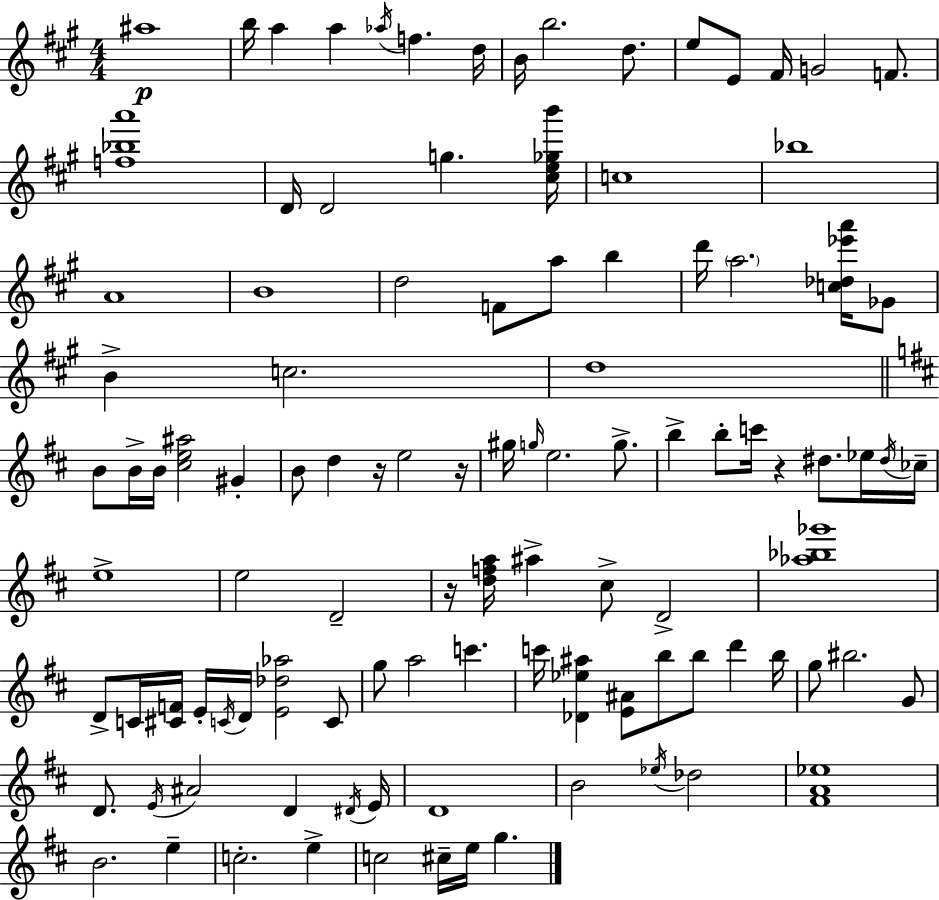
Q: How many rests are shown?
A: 4